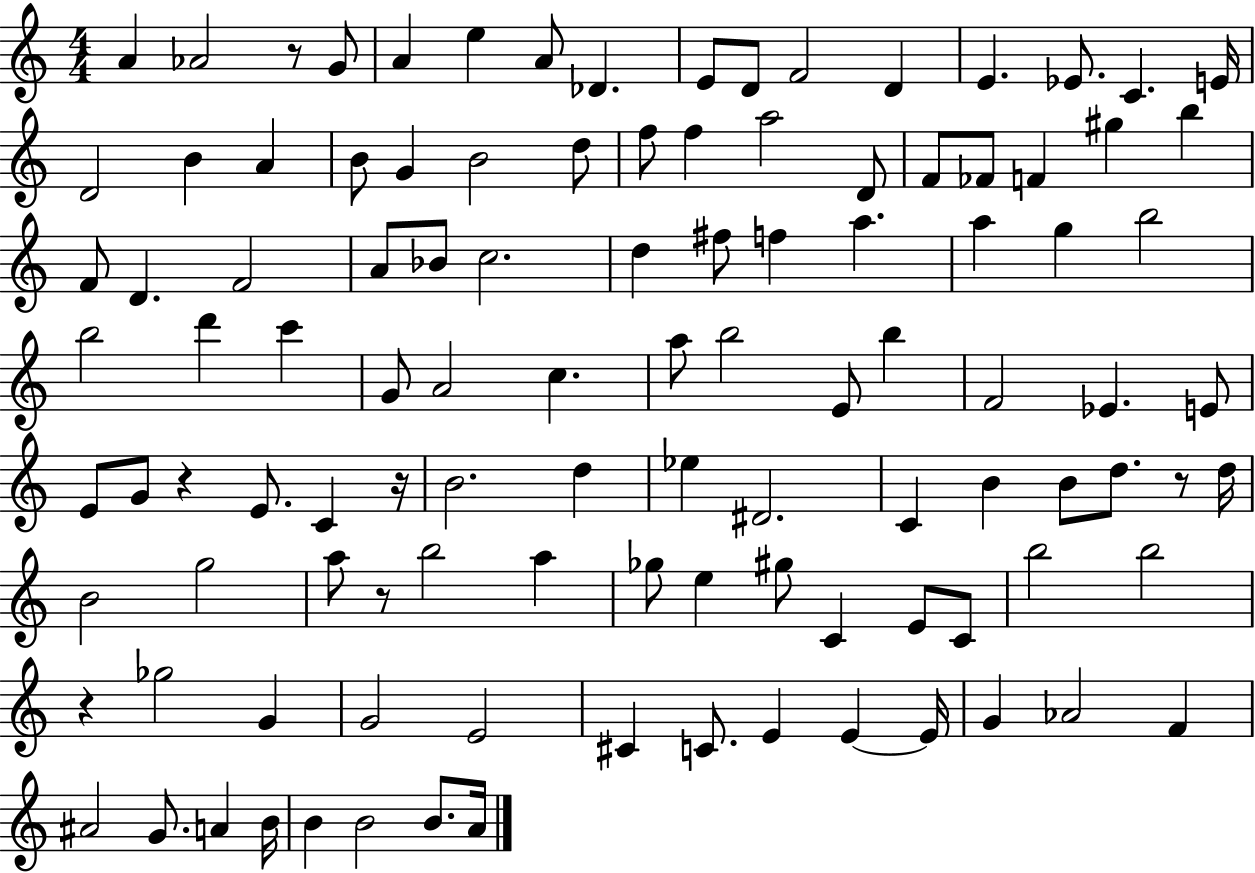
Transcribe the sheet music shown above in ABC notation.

X:1
T:
M:4/4
L:1/8
K:C
A2 _A4 z G | A2 e2 A _D3 | E D F4 D2 | E3 _E3/2 C3 =E/2 |
D4 B2 A2 | B G2 B4 d | f f2 a4 D | F _F =F2 ^g2 b2 |
F D3 F4 | A _B c6 | d2 ^f =f2 a3 | a2 g2 b4 |
b4 d'2 c'2 | G A4 c3 | a b4 E b2 | F4 _E3 =E |
E G z2 E3/2 C2 z/2 | B6 d2 | _e2 ^D6 | C2 B2 B d3/2 z d/2 |
B4 g4 | a z b4 a2 | _g e2 ^g C2 E C | b4 b4 |
z2 _g4 =G2 | G4 E4 | ^C2 =C3/2 E2 E2- E/2 | G2 _A4 F2 |
^A4 G3/2 =A2 B/2 | B2 B4 B3/2 A/2 |]